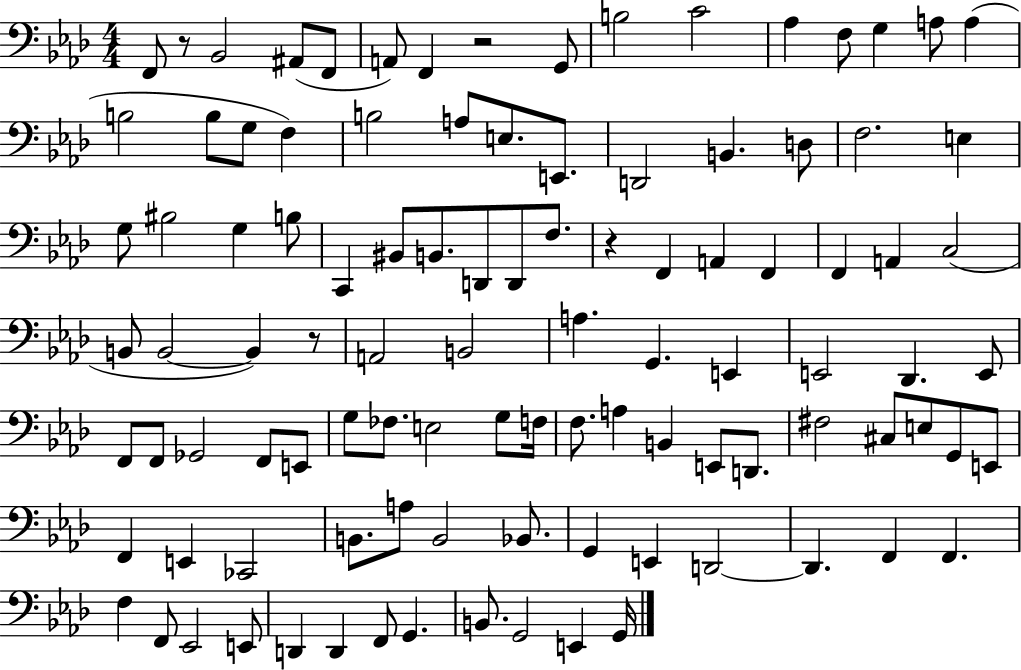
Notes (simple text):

F2/e R/e Bb2/h A#2/e F2/e A2/e F2/q R/h G2/e B3/h C4/h Ab3/q F3/e G3/q A3/e A3/q B3/h B3/e G3/e F3/q B3/h A3/e E3/e. E2/e. D2/h B2/q. D3/e F3/h. E3/q G3/e B#3/h G3/q B3/e C2/q B#2/e B2/e. D2/e D2/e F3/e. R/q F2/q A2/q F2/q F2/q A2/q C3/h B2/e B2/h B2/q R/e A2/h B2/h A3/q. G2/q. E2/q E2/h Db2/q. E2/e F2/e F2/e Gb2/h F2/e E2/e G3/e Fb3/e. E3/h G3/e F3/s F3/e. A3/q B2/q E2/e D2/e. F#3/h C#3/e E3/e G2/e E2/e F2/q E2/q Cb2/h B2/e. A3/e B2/h Bb2/e. G2/q E2/q D2/h D2/q. F2/q F2/q. F3/q F2/e Eb2/h E2/e D2/q D2/q F2/e G2/q. B2/e. G2/h E2/q G2/s